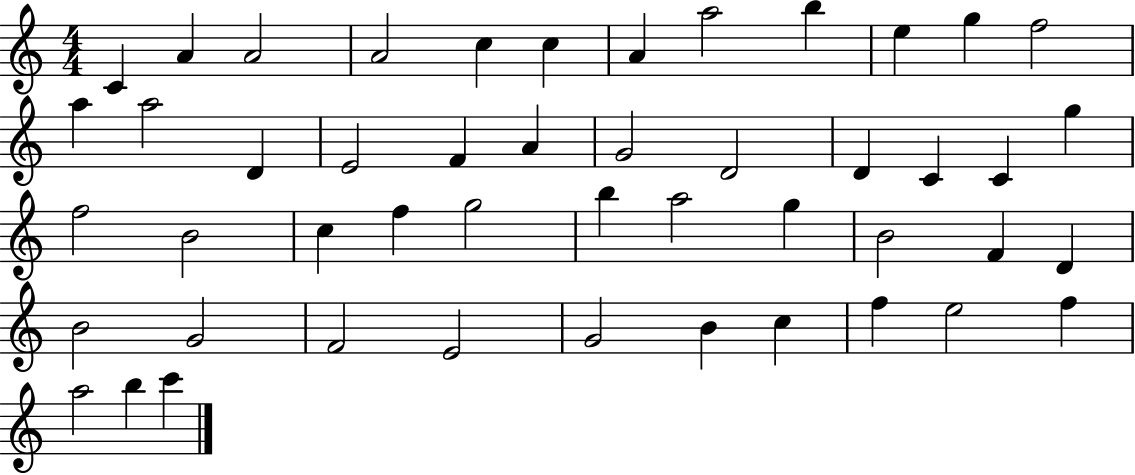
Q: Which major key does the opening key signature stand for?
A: C major